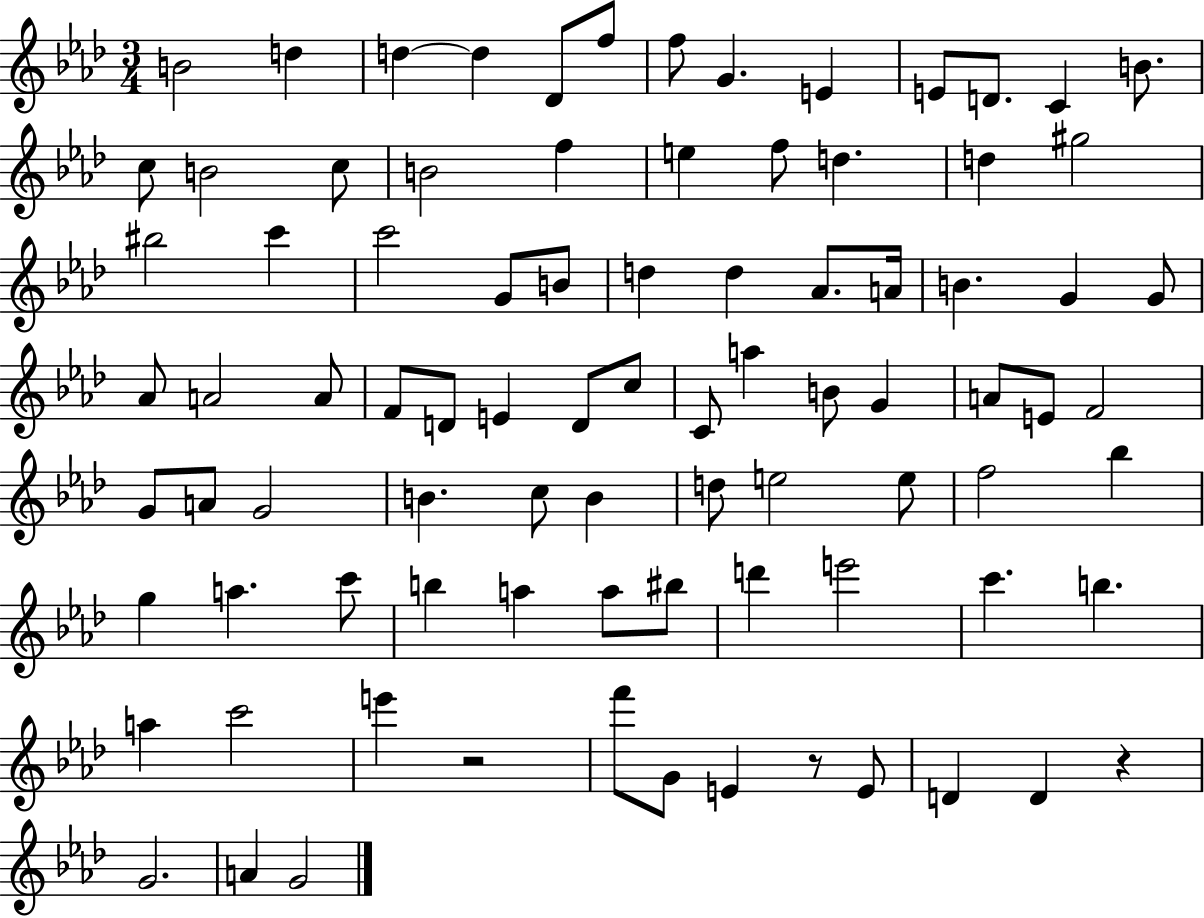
X:1
T:
M:3/4
L:1/8
K:Ab
=B4 =d2 | =d2- =d2 _D f | f G3 =E2 | =E =D3/2 C2 =B3/2 |
c =B4 c | =B4 f2 | =e2 f =d3 | =d2 ^g4 |
^b4 c'2 | c'4 G =B | =d2 =d2 A3/2 =A/2 | =B3 G2 G |
A =A4 =A | F =D =E2 =D c | C =a2 =B G2 | =A =E F4 |
G =A G4 | =B3 c =B2 | =d =e4 =e | f4 b2 |
g2 =a3 c' | =b2 =a2 =a ^b | =d'2 =e'4 | c'3 =b3 |
=a2 c'4 | =e'2 z4 | f' G =E2 z =E | =D2 =D2 z2 |
G6 | =A2 G4 |]